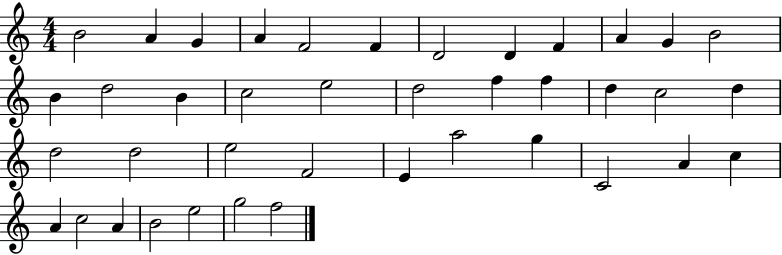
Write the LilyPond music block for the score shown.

{
  \clef treble
  \numericTimeSignature
  \time 4/4
  \key c \major
  b'2 a'4 g'4 | a'4 f'2 f'4 | d'2 d'4 f'4 | a'4 g'4 b'2 | \break b'4 d''2 b'4 | c''2 e''2 | d''2 f''4 f''4 | d''4 c''2 d''4 | \break d''2 d''2 | e''2 f'2 | e'4 a''2 g''4 | c'2 a'4 c''4 | \break a'4 c''2 a'4 | b'2 e''2 | g''2 f''2 | \bar "|."
}